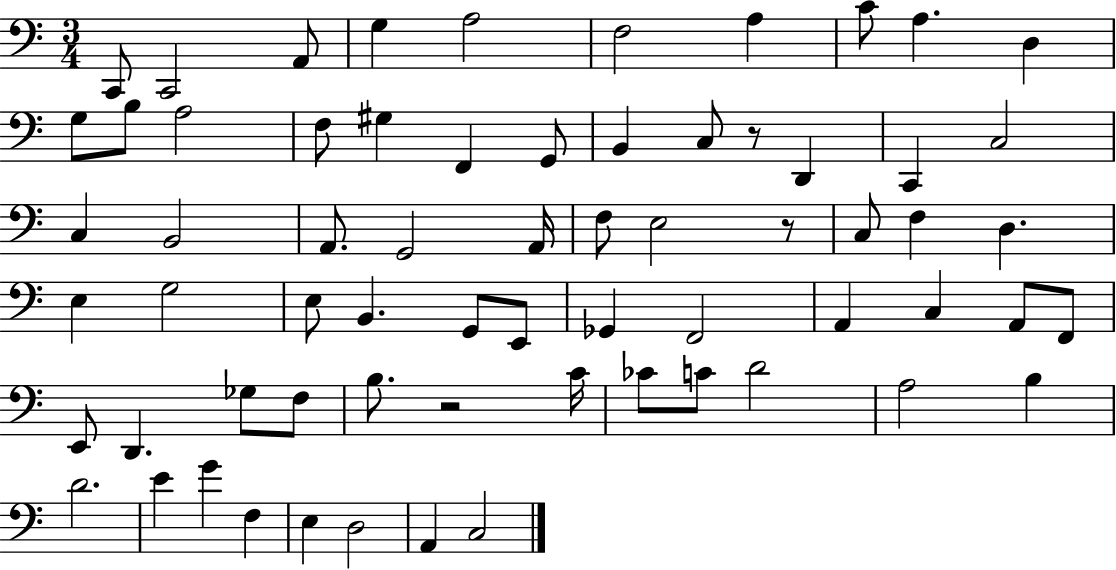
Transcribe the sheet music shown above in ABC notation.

X:1
T:
M:3/4
L:1/8
K:C clef=bass
C,, C,,4 A,, | G,2 A,4 | F,4 A,2 | C A,3 D,2 |
G, B, A,4 | F, ^G,2 F,,2 =G,, | B,,2 C, z D,,2 | C,,2 C,4 |
C,2 B,,4 | A,,3/2 G,,4 A,,/2 | F, E,4 z | C, F,2 D,3 |
E,2 G,4 | E, B,,3 G,, E,, | _G,,2 F,,4 | A,,2 C,2 A,, F,, |
E,, D,,3 _G, F, | B,3/2 z4 C/2 | _C =C D4 | A,4 B,2 |
D6 | E2 G2 F,2 | E,2 D,4 | A,,2 C,4 |]